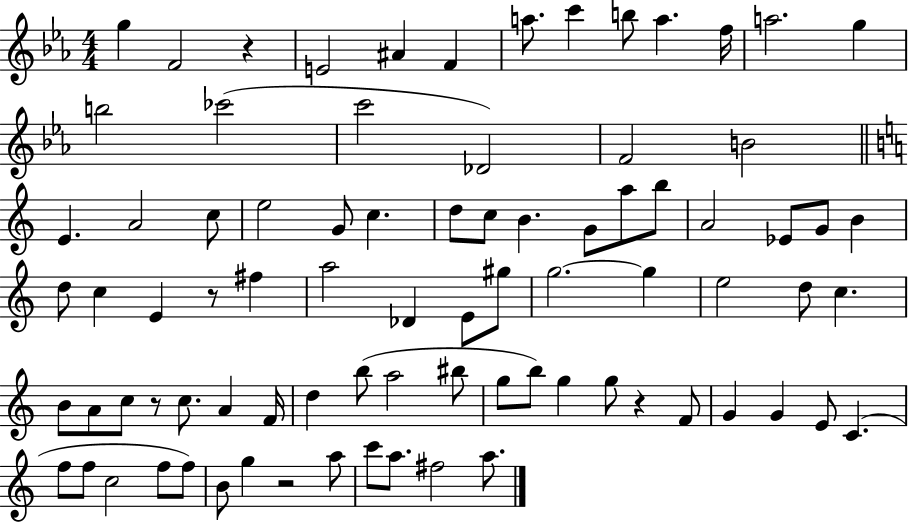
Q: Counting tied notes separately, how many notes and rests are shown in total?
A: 83